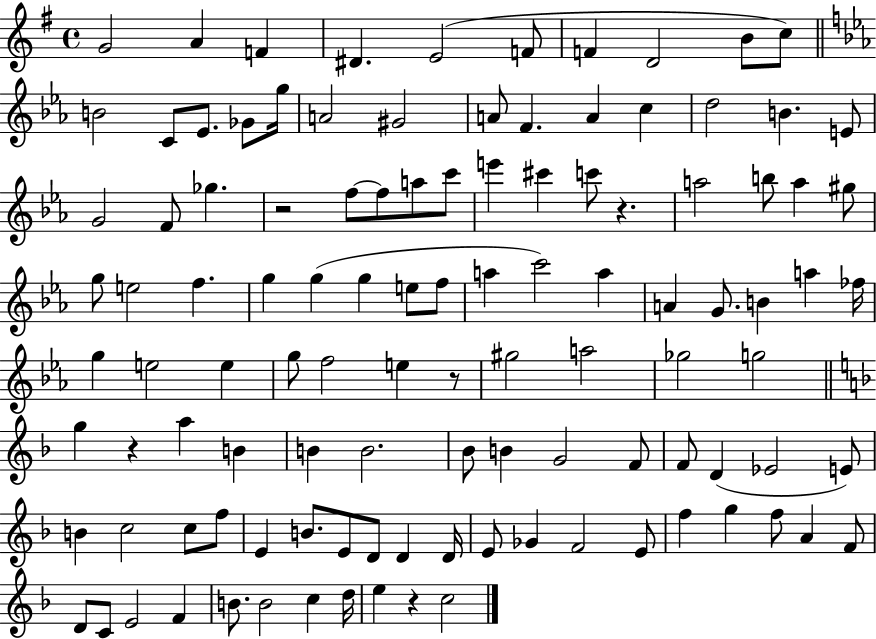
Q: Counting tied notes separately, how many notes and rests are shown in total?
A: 111